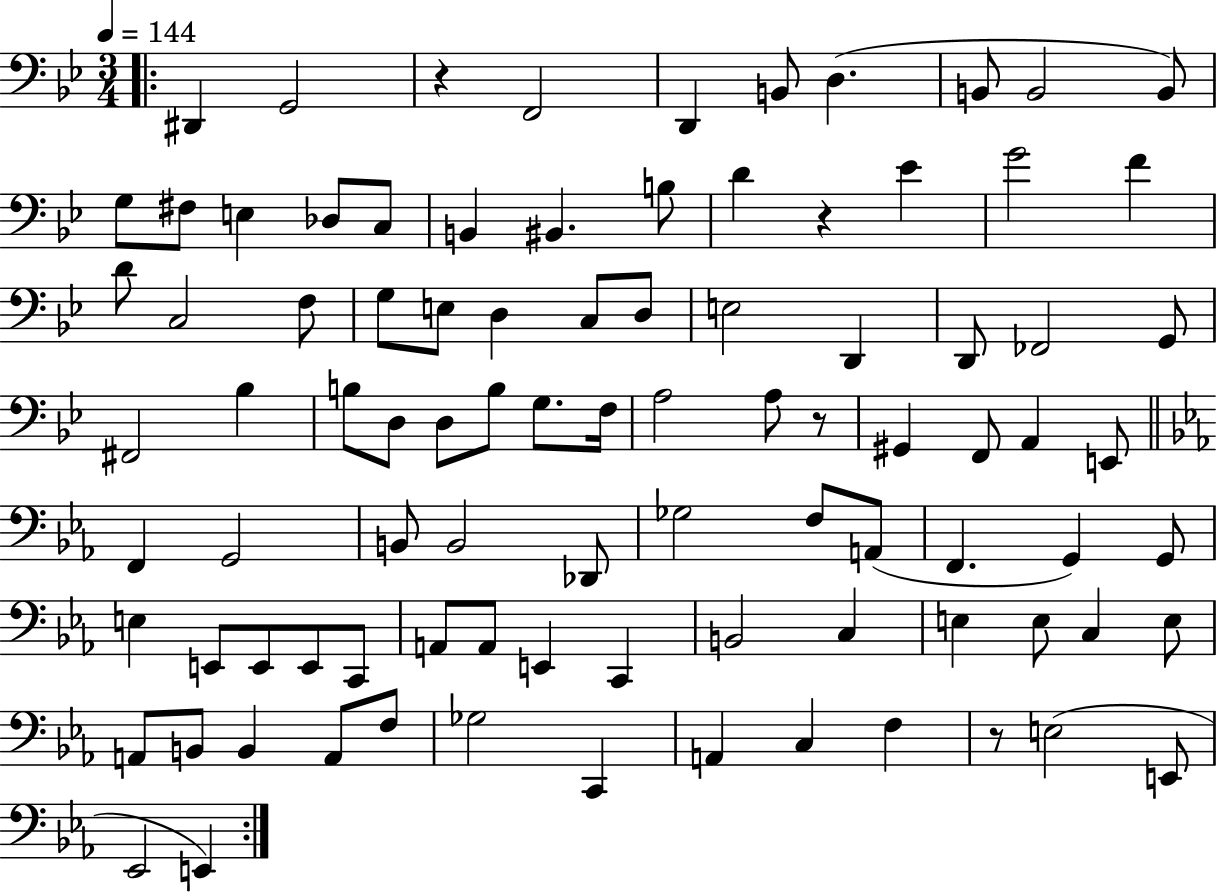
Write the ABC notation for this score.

X:1
T:
M:3/4
L:1/8
Q:1/4=144
K:Bb clef=bass
|: ^D,,2 G,,4 | z2 F,,4 | D,,2 =B,, (D,3 | =B,, =B,,4 =B,,) |
G, ^F, =E,2 _D, C, | =B,,2 ^B,,3 =B, | D2 z2 E2 | G4 F2 |
D C,4 F, | G, =E, D,2 C, D, | =E,4 D,,2 | D,, _F,,4 G,, |
^F,,4 B,2 | =B, D, D, =B, G,3/2 F,/2 | A,4 A, z | ^G,,2 F,, A,,2 =E,, ||
K:Cm clef=bass
F,,2 G,,4 | =B,, =B,,4 _D,, | _G,4 F, (=A,, | F,,3 G,,2) G,, |
=E,2 =E,, =E,, =E,, C,, | =A,, =A,, =E,,2 C,,2 | =B,,4 C,2 | =E,2 =E, C,2 =E, |
=A,, =B,, =B,,2 =A,, F, | _G,4 C,,2 | =A,,2 C,2 F,2 | z (=E,4 =E,, |
E,,4 =E,,2) :|